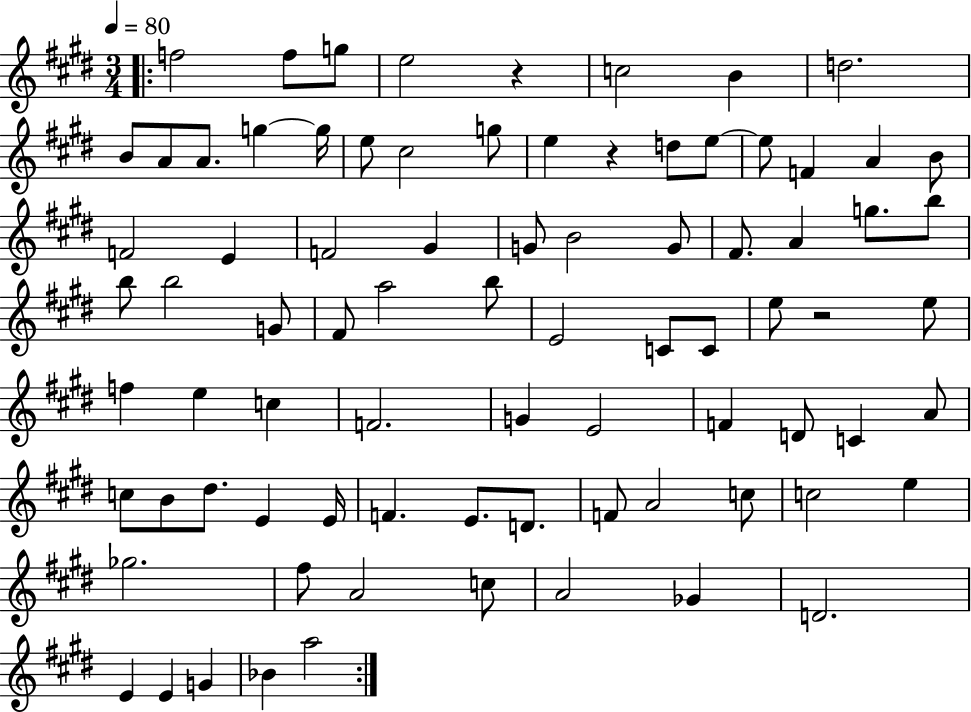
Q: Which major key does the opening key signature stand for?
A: E major